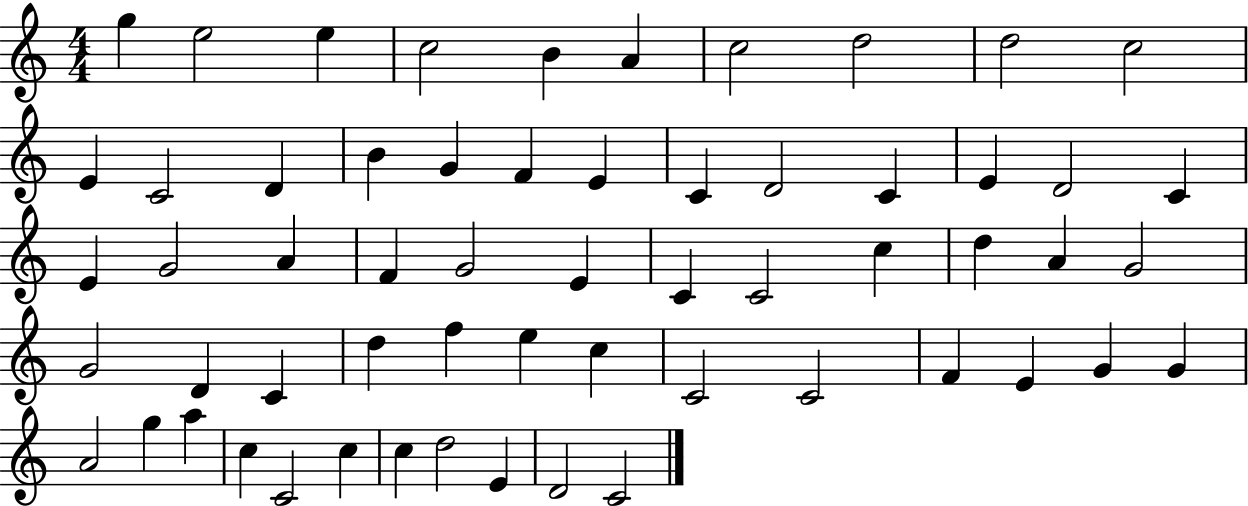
{
  \clef treble
  \numericTimeSignature
  \time 4/4
  \key c \major
  g''4 e''2 e''4 | c''2 b'4 a'4 | c''2 d''2 | d''2 c''2 | \break e'4 c'2 d'4 | b'4 g'4 f'4 e'4 | c'4 d'2 c'4 | e'4 d'2 c'4 | \break e'4 g'2 a'4 | f'4 g'2 e'4 | c'4 c'2 c''4 | d''4 a'4 g'2 | \break g'2 d'4 c'4 | d''4 f''4 e''4 c''4 | c'2 c'2 | f'4 e'4 g'4 g'4 | \break a'2 g''4 a''4 | c''4 c'2 c''4 | c''4 d''2 e'4 | d'2 c'2 | \break \bar "|."
}